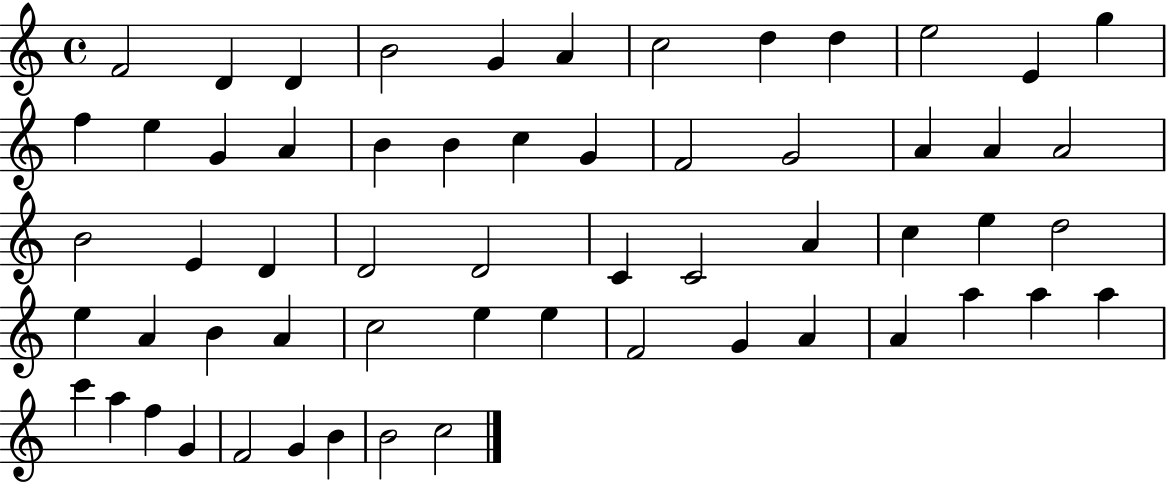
F4/h D4/q D4/q B4/h G4/q A4/q C5/h D5/q D5/q E5/h E4/q G5/q F5/q E5/q G4/q A4/q B4/q B4/q C5/q G4/q F4/h G4/h A4/q A4/q A4/h B4/h E4/q D4/q D4/h D4/h C4/q C4/h A4/q C5/q E5/q D5/h E5/q A4/q B4/q A4/q C5/h E5/q E5/q F4/h G4/q A4/q A4/q A5/q A5/q A5/q C6/q A5/q F5/q G4/q F4/h G4/q B4/q B4/h C5/h